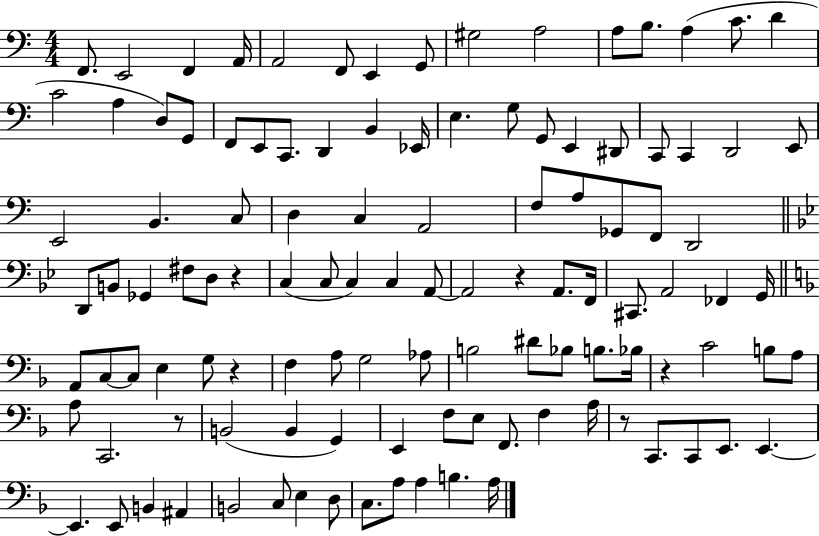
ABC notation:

X:1
T:
M:4/4
L:1/8
K:C clef=bass
F,,3/2 E,,4 F,,2 A,,/2 | A,,4 F,, E,,2 G,, | ^G,4 A,4 | A, B,3/2 (A,2 C3/2 D2 |
C4 A,2 D,) G,, | F,, E,, C,,3/2 D,,2 B,,2 _E,,/2 | E,3 G, G,, E,,2 ^D,, | C,, C,,2 D,,4 E,, |
E,,4 B,,3 C, | D,2 C,2 A,,4 | F, A, _G,, F,, D,,4 ||
K:Bb clef=bass
D,, =B,, _G,,2 ^F, D, z2 | (C,2 C, C,2) C,2 A,,- | A,,4 z2 A,,3/2 F,,/2 | ^C,,3/2 A,,4 _F,,2 G,,/2 ||
K:F clef=bass
A,, C,- C, E,2 G, z2 | F,2 A, G,4 _A, | =B,4 ^D _B, =B,3/2 _B,/2 | z2 C4 =B, A, |
A, C,,6 z | (=B,,4 =B,,2 G,,2) | E,,2 F, E, F,,3/2 F,2 A,/2 | z C,,3/2 C,, E,,3/2 E,,3- |
E,,3 E,, =B,,2 ^A,,2 | =B,,4 C, E,2 D, | C,3/2 A, A,2 =B,3 A,/2 |]